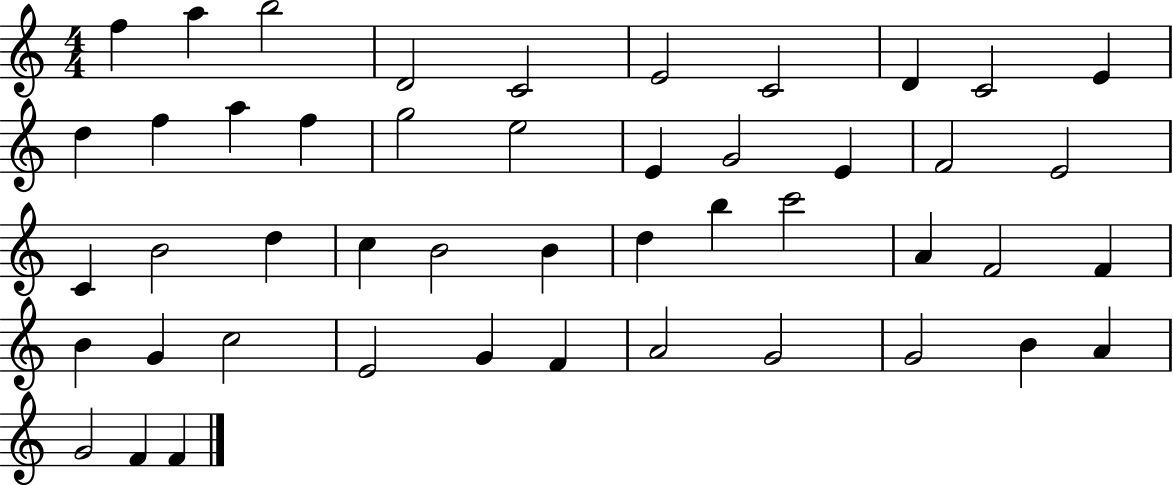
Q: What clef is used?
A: treble